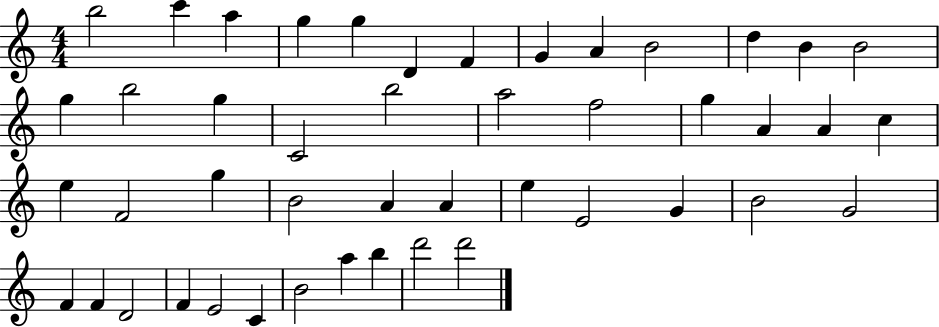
B5/h C6/q A5/q G5/q G5/q D4/q F4/q G4/q A4/q B4/h D5/q B4/q B4/h G5/q B5/h G5/q C4/h B5/h A5/h F5/h G5/q A4/q A4/q C5/q E5/q F4/h G5/q B4/h A4/q A4/q E5/q E4/h G4/q B4/h G4/h F4/q F4/q D4/h F4/q E4/h C4/q B4/h A5/q B5/q D6/h D6/h